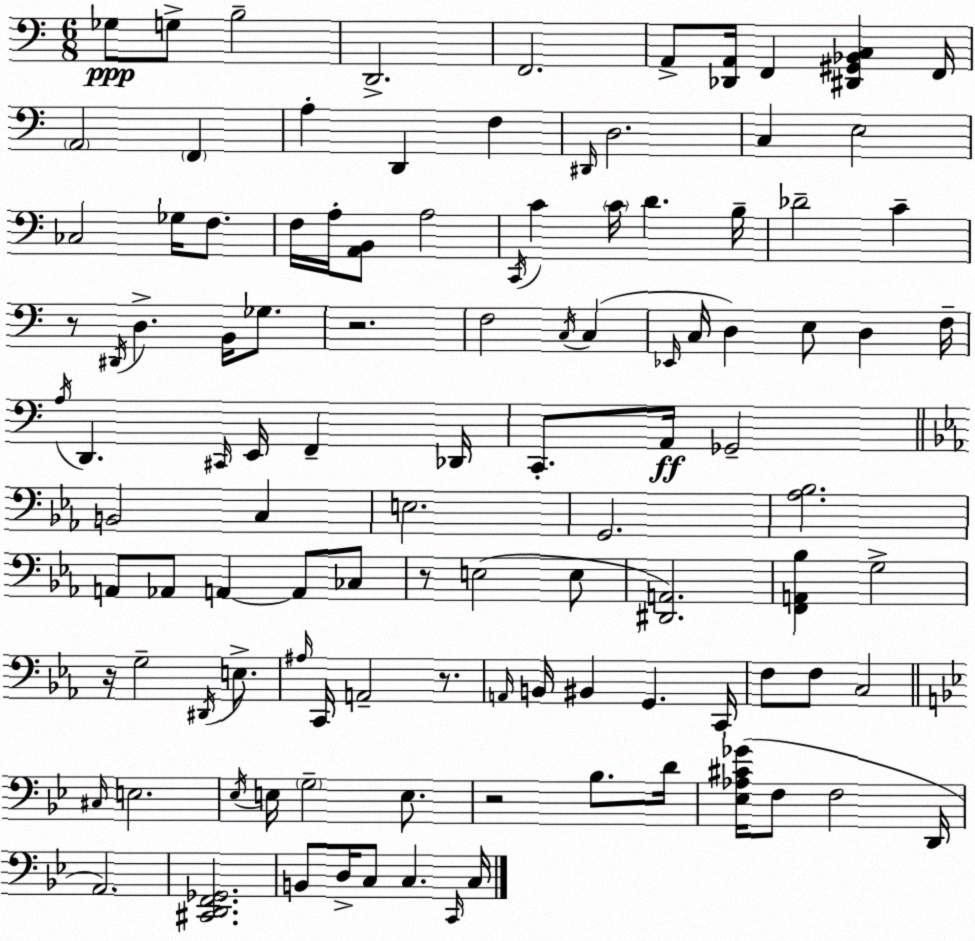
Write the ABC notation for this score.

X:1
T:
M:6/8
L:1/8
K:Am clef=bass
!ppp!_G, !accent!=G, !tenuto!B,4 | !accent!D,,6 | F,,6 | !accent!A,, [_D,,A,,]/2 F,,2 [^D,,^G,,_B,,C,]2 F,,/2 |
A,,4 F,,2 | .A,2 D,,2 F,2 | {^D,,/2} =D,6 | C,2 E,4 |
_C,4 _G,/2 F,3/2 | F,/2 .A,/2 [A,,B,,] A,4 | {/C,,/2} C2 C/2 D3 !tenuto!B,/2 | !tenuto!_D4 !tenuto!C2 |
z {/^D,,/2} !accent!=D,3 B,,/2 _G,3/2 | z6 | F,4 {/C,/2} (C,2 | {_E,,/2} C,/2 D,2) =E, D,2 !tenuto!F,/2 |
{/A,/2} D,,3 {^C,,/2} E,,/2 !tenuto!F,,2 _D,,/2 | .C,,3/2 !ff!A,,/2 !tenuto!_G,,4 ||
K:Eb clef=bass
=B,,4 C,2 | =E,6 | G,,6 | [A,B,]6 |
=A,, _A,, =A,,2- =A,, _C, | z (=E,4 =E, | [^D,,=A,,]6) | [F,,=A,,B,]2 !accent!G,4 |
z/2 !tenuto!G,4 {/^D,,/2} !accent!=E,3/2 | {^A,/2} C,,/2 !tenuto!=A,,4 z3/2 | {=A,,/2} =B,,/2 ^B,,2 G,,3 C,,/2 | F, F, C,4 ||
K:Bb clef=bass
{^C,/2} =E,6 | {/E,/2} =E,/2 !tenuto!G,4 =E,3/2 | z4 B,3/2 D/2 | ([E,_A,^C_G]/2 F, F,4 D,,/2 |
A,,6) | [^C,,D,,F,,_G,,]6 | =B,, !accent!D,/2 C, C,3 {C,,/2} C,/2 |]